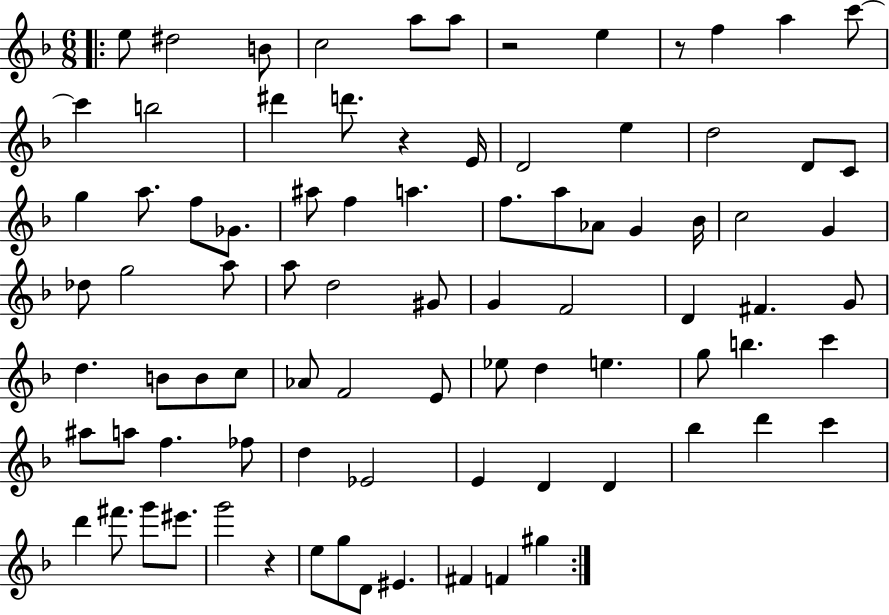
X:1
T:
M:6/8
L:1/8
K:F
|: e ^d4 =B | c4 a a | z4 e2 | z f2 a2 c'- |
c'2 =b4 | ^d'2 =d'3/2 z2 E/2 | D4 e2 | d4 D C |
g2 a3/2 f _G3/2 | ^a f2 =a3 | f3/2 a _A G2 B/2 | c4 G2 |
_d g4 a | a d4 ^G | G2 F4 | D2 ^F3 G |
d3 =B =B c | _A F4 E | _e d2 =e3 | g =b3 c'2 |
^a =a f3 _f | d2 _E4 | E2 D2 D2 | b2 d'2 c'2 |
d'2 ^f'3/2 g' ^e'3/2 | g'4 z2 | e g D ^E3 | ^F2 =F2 ^g2 :|